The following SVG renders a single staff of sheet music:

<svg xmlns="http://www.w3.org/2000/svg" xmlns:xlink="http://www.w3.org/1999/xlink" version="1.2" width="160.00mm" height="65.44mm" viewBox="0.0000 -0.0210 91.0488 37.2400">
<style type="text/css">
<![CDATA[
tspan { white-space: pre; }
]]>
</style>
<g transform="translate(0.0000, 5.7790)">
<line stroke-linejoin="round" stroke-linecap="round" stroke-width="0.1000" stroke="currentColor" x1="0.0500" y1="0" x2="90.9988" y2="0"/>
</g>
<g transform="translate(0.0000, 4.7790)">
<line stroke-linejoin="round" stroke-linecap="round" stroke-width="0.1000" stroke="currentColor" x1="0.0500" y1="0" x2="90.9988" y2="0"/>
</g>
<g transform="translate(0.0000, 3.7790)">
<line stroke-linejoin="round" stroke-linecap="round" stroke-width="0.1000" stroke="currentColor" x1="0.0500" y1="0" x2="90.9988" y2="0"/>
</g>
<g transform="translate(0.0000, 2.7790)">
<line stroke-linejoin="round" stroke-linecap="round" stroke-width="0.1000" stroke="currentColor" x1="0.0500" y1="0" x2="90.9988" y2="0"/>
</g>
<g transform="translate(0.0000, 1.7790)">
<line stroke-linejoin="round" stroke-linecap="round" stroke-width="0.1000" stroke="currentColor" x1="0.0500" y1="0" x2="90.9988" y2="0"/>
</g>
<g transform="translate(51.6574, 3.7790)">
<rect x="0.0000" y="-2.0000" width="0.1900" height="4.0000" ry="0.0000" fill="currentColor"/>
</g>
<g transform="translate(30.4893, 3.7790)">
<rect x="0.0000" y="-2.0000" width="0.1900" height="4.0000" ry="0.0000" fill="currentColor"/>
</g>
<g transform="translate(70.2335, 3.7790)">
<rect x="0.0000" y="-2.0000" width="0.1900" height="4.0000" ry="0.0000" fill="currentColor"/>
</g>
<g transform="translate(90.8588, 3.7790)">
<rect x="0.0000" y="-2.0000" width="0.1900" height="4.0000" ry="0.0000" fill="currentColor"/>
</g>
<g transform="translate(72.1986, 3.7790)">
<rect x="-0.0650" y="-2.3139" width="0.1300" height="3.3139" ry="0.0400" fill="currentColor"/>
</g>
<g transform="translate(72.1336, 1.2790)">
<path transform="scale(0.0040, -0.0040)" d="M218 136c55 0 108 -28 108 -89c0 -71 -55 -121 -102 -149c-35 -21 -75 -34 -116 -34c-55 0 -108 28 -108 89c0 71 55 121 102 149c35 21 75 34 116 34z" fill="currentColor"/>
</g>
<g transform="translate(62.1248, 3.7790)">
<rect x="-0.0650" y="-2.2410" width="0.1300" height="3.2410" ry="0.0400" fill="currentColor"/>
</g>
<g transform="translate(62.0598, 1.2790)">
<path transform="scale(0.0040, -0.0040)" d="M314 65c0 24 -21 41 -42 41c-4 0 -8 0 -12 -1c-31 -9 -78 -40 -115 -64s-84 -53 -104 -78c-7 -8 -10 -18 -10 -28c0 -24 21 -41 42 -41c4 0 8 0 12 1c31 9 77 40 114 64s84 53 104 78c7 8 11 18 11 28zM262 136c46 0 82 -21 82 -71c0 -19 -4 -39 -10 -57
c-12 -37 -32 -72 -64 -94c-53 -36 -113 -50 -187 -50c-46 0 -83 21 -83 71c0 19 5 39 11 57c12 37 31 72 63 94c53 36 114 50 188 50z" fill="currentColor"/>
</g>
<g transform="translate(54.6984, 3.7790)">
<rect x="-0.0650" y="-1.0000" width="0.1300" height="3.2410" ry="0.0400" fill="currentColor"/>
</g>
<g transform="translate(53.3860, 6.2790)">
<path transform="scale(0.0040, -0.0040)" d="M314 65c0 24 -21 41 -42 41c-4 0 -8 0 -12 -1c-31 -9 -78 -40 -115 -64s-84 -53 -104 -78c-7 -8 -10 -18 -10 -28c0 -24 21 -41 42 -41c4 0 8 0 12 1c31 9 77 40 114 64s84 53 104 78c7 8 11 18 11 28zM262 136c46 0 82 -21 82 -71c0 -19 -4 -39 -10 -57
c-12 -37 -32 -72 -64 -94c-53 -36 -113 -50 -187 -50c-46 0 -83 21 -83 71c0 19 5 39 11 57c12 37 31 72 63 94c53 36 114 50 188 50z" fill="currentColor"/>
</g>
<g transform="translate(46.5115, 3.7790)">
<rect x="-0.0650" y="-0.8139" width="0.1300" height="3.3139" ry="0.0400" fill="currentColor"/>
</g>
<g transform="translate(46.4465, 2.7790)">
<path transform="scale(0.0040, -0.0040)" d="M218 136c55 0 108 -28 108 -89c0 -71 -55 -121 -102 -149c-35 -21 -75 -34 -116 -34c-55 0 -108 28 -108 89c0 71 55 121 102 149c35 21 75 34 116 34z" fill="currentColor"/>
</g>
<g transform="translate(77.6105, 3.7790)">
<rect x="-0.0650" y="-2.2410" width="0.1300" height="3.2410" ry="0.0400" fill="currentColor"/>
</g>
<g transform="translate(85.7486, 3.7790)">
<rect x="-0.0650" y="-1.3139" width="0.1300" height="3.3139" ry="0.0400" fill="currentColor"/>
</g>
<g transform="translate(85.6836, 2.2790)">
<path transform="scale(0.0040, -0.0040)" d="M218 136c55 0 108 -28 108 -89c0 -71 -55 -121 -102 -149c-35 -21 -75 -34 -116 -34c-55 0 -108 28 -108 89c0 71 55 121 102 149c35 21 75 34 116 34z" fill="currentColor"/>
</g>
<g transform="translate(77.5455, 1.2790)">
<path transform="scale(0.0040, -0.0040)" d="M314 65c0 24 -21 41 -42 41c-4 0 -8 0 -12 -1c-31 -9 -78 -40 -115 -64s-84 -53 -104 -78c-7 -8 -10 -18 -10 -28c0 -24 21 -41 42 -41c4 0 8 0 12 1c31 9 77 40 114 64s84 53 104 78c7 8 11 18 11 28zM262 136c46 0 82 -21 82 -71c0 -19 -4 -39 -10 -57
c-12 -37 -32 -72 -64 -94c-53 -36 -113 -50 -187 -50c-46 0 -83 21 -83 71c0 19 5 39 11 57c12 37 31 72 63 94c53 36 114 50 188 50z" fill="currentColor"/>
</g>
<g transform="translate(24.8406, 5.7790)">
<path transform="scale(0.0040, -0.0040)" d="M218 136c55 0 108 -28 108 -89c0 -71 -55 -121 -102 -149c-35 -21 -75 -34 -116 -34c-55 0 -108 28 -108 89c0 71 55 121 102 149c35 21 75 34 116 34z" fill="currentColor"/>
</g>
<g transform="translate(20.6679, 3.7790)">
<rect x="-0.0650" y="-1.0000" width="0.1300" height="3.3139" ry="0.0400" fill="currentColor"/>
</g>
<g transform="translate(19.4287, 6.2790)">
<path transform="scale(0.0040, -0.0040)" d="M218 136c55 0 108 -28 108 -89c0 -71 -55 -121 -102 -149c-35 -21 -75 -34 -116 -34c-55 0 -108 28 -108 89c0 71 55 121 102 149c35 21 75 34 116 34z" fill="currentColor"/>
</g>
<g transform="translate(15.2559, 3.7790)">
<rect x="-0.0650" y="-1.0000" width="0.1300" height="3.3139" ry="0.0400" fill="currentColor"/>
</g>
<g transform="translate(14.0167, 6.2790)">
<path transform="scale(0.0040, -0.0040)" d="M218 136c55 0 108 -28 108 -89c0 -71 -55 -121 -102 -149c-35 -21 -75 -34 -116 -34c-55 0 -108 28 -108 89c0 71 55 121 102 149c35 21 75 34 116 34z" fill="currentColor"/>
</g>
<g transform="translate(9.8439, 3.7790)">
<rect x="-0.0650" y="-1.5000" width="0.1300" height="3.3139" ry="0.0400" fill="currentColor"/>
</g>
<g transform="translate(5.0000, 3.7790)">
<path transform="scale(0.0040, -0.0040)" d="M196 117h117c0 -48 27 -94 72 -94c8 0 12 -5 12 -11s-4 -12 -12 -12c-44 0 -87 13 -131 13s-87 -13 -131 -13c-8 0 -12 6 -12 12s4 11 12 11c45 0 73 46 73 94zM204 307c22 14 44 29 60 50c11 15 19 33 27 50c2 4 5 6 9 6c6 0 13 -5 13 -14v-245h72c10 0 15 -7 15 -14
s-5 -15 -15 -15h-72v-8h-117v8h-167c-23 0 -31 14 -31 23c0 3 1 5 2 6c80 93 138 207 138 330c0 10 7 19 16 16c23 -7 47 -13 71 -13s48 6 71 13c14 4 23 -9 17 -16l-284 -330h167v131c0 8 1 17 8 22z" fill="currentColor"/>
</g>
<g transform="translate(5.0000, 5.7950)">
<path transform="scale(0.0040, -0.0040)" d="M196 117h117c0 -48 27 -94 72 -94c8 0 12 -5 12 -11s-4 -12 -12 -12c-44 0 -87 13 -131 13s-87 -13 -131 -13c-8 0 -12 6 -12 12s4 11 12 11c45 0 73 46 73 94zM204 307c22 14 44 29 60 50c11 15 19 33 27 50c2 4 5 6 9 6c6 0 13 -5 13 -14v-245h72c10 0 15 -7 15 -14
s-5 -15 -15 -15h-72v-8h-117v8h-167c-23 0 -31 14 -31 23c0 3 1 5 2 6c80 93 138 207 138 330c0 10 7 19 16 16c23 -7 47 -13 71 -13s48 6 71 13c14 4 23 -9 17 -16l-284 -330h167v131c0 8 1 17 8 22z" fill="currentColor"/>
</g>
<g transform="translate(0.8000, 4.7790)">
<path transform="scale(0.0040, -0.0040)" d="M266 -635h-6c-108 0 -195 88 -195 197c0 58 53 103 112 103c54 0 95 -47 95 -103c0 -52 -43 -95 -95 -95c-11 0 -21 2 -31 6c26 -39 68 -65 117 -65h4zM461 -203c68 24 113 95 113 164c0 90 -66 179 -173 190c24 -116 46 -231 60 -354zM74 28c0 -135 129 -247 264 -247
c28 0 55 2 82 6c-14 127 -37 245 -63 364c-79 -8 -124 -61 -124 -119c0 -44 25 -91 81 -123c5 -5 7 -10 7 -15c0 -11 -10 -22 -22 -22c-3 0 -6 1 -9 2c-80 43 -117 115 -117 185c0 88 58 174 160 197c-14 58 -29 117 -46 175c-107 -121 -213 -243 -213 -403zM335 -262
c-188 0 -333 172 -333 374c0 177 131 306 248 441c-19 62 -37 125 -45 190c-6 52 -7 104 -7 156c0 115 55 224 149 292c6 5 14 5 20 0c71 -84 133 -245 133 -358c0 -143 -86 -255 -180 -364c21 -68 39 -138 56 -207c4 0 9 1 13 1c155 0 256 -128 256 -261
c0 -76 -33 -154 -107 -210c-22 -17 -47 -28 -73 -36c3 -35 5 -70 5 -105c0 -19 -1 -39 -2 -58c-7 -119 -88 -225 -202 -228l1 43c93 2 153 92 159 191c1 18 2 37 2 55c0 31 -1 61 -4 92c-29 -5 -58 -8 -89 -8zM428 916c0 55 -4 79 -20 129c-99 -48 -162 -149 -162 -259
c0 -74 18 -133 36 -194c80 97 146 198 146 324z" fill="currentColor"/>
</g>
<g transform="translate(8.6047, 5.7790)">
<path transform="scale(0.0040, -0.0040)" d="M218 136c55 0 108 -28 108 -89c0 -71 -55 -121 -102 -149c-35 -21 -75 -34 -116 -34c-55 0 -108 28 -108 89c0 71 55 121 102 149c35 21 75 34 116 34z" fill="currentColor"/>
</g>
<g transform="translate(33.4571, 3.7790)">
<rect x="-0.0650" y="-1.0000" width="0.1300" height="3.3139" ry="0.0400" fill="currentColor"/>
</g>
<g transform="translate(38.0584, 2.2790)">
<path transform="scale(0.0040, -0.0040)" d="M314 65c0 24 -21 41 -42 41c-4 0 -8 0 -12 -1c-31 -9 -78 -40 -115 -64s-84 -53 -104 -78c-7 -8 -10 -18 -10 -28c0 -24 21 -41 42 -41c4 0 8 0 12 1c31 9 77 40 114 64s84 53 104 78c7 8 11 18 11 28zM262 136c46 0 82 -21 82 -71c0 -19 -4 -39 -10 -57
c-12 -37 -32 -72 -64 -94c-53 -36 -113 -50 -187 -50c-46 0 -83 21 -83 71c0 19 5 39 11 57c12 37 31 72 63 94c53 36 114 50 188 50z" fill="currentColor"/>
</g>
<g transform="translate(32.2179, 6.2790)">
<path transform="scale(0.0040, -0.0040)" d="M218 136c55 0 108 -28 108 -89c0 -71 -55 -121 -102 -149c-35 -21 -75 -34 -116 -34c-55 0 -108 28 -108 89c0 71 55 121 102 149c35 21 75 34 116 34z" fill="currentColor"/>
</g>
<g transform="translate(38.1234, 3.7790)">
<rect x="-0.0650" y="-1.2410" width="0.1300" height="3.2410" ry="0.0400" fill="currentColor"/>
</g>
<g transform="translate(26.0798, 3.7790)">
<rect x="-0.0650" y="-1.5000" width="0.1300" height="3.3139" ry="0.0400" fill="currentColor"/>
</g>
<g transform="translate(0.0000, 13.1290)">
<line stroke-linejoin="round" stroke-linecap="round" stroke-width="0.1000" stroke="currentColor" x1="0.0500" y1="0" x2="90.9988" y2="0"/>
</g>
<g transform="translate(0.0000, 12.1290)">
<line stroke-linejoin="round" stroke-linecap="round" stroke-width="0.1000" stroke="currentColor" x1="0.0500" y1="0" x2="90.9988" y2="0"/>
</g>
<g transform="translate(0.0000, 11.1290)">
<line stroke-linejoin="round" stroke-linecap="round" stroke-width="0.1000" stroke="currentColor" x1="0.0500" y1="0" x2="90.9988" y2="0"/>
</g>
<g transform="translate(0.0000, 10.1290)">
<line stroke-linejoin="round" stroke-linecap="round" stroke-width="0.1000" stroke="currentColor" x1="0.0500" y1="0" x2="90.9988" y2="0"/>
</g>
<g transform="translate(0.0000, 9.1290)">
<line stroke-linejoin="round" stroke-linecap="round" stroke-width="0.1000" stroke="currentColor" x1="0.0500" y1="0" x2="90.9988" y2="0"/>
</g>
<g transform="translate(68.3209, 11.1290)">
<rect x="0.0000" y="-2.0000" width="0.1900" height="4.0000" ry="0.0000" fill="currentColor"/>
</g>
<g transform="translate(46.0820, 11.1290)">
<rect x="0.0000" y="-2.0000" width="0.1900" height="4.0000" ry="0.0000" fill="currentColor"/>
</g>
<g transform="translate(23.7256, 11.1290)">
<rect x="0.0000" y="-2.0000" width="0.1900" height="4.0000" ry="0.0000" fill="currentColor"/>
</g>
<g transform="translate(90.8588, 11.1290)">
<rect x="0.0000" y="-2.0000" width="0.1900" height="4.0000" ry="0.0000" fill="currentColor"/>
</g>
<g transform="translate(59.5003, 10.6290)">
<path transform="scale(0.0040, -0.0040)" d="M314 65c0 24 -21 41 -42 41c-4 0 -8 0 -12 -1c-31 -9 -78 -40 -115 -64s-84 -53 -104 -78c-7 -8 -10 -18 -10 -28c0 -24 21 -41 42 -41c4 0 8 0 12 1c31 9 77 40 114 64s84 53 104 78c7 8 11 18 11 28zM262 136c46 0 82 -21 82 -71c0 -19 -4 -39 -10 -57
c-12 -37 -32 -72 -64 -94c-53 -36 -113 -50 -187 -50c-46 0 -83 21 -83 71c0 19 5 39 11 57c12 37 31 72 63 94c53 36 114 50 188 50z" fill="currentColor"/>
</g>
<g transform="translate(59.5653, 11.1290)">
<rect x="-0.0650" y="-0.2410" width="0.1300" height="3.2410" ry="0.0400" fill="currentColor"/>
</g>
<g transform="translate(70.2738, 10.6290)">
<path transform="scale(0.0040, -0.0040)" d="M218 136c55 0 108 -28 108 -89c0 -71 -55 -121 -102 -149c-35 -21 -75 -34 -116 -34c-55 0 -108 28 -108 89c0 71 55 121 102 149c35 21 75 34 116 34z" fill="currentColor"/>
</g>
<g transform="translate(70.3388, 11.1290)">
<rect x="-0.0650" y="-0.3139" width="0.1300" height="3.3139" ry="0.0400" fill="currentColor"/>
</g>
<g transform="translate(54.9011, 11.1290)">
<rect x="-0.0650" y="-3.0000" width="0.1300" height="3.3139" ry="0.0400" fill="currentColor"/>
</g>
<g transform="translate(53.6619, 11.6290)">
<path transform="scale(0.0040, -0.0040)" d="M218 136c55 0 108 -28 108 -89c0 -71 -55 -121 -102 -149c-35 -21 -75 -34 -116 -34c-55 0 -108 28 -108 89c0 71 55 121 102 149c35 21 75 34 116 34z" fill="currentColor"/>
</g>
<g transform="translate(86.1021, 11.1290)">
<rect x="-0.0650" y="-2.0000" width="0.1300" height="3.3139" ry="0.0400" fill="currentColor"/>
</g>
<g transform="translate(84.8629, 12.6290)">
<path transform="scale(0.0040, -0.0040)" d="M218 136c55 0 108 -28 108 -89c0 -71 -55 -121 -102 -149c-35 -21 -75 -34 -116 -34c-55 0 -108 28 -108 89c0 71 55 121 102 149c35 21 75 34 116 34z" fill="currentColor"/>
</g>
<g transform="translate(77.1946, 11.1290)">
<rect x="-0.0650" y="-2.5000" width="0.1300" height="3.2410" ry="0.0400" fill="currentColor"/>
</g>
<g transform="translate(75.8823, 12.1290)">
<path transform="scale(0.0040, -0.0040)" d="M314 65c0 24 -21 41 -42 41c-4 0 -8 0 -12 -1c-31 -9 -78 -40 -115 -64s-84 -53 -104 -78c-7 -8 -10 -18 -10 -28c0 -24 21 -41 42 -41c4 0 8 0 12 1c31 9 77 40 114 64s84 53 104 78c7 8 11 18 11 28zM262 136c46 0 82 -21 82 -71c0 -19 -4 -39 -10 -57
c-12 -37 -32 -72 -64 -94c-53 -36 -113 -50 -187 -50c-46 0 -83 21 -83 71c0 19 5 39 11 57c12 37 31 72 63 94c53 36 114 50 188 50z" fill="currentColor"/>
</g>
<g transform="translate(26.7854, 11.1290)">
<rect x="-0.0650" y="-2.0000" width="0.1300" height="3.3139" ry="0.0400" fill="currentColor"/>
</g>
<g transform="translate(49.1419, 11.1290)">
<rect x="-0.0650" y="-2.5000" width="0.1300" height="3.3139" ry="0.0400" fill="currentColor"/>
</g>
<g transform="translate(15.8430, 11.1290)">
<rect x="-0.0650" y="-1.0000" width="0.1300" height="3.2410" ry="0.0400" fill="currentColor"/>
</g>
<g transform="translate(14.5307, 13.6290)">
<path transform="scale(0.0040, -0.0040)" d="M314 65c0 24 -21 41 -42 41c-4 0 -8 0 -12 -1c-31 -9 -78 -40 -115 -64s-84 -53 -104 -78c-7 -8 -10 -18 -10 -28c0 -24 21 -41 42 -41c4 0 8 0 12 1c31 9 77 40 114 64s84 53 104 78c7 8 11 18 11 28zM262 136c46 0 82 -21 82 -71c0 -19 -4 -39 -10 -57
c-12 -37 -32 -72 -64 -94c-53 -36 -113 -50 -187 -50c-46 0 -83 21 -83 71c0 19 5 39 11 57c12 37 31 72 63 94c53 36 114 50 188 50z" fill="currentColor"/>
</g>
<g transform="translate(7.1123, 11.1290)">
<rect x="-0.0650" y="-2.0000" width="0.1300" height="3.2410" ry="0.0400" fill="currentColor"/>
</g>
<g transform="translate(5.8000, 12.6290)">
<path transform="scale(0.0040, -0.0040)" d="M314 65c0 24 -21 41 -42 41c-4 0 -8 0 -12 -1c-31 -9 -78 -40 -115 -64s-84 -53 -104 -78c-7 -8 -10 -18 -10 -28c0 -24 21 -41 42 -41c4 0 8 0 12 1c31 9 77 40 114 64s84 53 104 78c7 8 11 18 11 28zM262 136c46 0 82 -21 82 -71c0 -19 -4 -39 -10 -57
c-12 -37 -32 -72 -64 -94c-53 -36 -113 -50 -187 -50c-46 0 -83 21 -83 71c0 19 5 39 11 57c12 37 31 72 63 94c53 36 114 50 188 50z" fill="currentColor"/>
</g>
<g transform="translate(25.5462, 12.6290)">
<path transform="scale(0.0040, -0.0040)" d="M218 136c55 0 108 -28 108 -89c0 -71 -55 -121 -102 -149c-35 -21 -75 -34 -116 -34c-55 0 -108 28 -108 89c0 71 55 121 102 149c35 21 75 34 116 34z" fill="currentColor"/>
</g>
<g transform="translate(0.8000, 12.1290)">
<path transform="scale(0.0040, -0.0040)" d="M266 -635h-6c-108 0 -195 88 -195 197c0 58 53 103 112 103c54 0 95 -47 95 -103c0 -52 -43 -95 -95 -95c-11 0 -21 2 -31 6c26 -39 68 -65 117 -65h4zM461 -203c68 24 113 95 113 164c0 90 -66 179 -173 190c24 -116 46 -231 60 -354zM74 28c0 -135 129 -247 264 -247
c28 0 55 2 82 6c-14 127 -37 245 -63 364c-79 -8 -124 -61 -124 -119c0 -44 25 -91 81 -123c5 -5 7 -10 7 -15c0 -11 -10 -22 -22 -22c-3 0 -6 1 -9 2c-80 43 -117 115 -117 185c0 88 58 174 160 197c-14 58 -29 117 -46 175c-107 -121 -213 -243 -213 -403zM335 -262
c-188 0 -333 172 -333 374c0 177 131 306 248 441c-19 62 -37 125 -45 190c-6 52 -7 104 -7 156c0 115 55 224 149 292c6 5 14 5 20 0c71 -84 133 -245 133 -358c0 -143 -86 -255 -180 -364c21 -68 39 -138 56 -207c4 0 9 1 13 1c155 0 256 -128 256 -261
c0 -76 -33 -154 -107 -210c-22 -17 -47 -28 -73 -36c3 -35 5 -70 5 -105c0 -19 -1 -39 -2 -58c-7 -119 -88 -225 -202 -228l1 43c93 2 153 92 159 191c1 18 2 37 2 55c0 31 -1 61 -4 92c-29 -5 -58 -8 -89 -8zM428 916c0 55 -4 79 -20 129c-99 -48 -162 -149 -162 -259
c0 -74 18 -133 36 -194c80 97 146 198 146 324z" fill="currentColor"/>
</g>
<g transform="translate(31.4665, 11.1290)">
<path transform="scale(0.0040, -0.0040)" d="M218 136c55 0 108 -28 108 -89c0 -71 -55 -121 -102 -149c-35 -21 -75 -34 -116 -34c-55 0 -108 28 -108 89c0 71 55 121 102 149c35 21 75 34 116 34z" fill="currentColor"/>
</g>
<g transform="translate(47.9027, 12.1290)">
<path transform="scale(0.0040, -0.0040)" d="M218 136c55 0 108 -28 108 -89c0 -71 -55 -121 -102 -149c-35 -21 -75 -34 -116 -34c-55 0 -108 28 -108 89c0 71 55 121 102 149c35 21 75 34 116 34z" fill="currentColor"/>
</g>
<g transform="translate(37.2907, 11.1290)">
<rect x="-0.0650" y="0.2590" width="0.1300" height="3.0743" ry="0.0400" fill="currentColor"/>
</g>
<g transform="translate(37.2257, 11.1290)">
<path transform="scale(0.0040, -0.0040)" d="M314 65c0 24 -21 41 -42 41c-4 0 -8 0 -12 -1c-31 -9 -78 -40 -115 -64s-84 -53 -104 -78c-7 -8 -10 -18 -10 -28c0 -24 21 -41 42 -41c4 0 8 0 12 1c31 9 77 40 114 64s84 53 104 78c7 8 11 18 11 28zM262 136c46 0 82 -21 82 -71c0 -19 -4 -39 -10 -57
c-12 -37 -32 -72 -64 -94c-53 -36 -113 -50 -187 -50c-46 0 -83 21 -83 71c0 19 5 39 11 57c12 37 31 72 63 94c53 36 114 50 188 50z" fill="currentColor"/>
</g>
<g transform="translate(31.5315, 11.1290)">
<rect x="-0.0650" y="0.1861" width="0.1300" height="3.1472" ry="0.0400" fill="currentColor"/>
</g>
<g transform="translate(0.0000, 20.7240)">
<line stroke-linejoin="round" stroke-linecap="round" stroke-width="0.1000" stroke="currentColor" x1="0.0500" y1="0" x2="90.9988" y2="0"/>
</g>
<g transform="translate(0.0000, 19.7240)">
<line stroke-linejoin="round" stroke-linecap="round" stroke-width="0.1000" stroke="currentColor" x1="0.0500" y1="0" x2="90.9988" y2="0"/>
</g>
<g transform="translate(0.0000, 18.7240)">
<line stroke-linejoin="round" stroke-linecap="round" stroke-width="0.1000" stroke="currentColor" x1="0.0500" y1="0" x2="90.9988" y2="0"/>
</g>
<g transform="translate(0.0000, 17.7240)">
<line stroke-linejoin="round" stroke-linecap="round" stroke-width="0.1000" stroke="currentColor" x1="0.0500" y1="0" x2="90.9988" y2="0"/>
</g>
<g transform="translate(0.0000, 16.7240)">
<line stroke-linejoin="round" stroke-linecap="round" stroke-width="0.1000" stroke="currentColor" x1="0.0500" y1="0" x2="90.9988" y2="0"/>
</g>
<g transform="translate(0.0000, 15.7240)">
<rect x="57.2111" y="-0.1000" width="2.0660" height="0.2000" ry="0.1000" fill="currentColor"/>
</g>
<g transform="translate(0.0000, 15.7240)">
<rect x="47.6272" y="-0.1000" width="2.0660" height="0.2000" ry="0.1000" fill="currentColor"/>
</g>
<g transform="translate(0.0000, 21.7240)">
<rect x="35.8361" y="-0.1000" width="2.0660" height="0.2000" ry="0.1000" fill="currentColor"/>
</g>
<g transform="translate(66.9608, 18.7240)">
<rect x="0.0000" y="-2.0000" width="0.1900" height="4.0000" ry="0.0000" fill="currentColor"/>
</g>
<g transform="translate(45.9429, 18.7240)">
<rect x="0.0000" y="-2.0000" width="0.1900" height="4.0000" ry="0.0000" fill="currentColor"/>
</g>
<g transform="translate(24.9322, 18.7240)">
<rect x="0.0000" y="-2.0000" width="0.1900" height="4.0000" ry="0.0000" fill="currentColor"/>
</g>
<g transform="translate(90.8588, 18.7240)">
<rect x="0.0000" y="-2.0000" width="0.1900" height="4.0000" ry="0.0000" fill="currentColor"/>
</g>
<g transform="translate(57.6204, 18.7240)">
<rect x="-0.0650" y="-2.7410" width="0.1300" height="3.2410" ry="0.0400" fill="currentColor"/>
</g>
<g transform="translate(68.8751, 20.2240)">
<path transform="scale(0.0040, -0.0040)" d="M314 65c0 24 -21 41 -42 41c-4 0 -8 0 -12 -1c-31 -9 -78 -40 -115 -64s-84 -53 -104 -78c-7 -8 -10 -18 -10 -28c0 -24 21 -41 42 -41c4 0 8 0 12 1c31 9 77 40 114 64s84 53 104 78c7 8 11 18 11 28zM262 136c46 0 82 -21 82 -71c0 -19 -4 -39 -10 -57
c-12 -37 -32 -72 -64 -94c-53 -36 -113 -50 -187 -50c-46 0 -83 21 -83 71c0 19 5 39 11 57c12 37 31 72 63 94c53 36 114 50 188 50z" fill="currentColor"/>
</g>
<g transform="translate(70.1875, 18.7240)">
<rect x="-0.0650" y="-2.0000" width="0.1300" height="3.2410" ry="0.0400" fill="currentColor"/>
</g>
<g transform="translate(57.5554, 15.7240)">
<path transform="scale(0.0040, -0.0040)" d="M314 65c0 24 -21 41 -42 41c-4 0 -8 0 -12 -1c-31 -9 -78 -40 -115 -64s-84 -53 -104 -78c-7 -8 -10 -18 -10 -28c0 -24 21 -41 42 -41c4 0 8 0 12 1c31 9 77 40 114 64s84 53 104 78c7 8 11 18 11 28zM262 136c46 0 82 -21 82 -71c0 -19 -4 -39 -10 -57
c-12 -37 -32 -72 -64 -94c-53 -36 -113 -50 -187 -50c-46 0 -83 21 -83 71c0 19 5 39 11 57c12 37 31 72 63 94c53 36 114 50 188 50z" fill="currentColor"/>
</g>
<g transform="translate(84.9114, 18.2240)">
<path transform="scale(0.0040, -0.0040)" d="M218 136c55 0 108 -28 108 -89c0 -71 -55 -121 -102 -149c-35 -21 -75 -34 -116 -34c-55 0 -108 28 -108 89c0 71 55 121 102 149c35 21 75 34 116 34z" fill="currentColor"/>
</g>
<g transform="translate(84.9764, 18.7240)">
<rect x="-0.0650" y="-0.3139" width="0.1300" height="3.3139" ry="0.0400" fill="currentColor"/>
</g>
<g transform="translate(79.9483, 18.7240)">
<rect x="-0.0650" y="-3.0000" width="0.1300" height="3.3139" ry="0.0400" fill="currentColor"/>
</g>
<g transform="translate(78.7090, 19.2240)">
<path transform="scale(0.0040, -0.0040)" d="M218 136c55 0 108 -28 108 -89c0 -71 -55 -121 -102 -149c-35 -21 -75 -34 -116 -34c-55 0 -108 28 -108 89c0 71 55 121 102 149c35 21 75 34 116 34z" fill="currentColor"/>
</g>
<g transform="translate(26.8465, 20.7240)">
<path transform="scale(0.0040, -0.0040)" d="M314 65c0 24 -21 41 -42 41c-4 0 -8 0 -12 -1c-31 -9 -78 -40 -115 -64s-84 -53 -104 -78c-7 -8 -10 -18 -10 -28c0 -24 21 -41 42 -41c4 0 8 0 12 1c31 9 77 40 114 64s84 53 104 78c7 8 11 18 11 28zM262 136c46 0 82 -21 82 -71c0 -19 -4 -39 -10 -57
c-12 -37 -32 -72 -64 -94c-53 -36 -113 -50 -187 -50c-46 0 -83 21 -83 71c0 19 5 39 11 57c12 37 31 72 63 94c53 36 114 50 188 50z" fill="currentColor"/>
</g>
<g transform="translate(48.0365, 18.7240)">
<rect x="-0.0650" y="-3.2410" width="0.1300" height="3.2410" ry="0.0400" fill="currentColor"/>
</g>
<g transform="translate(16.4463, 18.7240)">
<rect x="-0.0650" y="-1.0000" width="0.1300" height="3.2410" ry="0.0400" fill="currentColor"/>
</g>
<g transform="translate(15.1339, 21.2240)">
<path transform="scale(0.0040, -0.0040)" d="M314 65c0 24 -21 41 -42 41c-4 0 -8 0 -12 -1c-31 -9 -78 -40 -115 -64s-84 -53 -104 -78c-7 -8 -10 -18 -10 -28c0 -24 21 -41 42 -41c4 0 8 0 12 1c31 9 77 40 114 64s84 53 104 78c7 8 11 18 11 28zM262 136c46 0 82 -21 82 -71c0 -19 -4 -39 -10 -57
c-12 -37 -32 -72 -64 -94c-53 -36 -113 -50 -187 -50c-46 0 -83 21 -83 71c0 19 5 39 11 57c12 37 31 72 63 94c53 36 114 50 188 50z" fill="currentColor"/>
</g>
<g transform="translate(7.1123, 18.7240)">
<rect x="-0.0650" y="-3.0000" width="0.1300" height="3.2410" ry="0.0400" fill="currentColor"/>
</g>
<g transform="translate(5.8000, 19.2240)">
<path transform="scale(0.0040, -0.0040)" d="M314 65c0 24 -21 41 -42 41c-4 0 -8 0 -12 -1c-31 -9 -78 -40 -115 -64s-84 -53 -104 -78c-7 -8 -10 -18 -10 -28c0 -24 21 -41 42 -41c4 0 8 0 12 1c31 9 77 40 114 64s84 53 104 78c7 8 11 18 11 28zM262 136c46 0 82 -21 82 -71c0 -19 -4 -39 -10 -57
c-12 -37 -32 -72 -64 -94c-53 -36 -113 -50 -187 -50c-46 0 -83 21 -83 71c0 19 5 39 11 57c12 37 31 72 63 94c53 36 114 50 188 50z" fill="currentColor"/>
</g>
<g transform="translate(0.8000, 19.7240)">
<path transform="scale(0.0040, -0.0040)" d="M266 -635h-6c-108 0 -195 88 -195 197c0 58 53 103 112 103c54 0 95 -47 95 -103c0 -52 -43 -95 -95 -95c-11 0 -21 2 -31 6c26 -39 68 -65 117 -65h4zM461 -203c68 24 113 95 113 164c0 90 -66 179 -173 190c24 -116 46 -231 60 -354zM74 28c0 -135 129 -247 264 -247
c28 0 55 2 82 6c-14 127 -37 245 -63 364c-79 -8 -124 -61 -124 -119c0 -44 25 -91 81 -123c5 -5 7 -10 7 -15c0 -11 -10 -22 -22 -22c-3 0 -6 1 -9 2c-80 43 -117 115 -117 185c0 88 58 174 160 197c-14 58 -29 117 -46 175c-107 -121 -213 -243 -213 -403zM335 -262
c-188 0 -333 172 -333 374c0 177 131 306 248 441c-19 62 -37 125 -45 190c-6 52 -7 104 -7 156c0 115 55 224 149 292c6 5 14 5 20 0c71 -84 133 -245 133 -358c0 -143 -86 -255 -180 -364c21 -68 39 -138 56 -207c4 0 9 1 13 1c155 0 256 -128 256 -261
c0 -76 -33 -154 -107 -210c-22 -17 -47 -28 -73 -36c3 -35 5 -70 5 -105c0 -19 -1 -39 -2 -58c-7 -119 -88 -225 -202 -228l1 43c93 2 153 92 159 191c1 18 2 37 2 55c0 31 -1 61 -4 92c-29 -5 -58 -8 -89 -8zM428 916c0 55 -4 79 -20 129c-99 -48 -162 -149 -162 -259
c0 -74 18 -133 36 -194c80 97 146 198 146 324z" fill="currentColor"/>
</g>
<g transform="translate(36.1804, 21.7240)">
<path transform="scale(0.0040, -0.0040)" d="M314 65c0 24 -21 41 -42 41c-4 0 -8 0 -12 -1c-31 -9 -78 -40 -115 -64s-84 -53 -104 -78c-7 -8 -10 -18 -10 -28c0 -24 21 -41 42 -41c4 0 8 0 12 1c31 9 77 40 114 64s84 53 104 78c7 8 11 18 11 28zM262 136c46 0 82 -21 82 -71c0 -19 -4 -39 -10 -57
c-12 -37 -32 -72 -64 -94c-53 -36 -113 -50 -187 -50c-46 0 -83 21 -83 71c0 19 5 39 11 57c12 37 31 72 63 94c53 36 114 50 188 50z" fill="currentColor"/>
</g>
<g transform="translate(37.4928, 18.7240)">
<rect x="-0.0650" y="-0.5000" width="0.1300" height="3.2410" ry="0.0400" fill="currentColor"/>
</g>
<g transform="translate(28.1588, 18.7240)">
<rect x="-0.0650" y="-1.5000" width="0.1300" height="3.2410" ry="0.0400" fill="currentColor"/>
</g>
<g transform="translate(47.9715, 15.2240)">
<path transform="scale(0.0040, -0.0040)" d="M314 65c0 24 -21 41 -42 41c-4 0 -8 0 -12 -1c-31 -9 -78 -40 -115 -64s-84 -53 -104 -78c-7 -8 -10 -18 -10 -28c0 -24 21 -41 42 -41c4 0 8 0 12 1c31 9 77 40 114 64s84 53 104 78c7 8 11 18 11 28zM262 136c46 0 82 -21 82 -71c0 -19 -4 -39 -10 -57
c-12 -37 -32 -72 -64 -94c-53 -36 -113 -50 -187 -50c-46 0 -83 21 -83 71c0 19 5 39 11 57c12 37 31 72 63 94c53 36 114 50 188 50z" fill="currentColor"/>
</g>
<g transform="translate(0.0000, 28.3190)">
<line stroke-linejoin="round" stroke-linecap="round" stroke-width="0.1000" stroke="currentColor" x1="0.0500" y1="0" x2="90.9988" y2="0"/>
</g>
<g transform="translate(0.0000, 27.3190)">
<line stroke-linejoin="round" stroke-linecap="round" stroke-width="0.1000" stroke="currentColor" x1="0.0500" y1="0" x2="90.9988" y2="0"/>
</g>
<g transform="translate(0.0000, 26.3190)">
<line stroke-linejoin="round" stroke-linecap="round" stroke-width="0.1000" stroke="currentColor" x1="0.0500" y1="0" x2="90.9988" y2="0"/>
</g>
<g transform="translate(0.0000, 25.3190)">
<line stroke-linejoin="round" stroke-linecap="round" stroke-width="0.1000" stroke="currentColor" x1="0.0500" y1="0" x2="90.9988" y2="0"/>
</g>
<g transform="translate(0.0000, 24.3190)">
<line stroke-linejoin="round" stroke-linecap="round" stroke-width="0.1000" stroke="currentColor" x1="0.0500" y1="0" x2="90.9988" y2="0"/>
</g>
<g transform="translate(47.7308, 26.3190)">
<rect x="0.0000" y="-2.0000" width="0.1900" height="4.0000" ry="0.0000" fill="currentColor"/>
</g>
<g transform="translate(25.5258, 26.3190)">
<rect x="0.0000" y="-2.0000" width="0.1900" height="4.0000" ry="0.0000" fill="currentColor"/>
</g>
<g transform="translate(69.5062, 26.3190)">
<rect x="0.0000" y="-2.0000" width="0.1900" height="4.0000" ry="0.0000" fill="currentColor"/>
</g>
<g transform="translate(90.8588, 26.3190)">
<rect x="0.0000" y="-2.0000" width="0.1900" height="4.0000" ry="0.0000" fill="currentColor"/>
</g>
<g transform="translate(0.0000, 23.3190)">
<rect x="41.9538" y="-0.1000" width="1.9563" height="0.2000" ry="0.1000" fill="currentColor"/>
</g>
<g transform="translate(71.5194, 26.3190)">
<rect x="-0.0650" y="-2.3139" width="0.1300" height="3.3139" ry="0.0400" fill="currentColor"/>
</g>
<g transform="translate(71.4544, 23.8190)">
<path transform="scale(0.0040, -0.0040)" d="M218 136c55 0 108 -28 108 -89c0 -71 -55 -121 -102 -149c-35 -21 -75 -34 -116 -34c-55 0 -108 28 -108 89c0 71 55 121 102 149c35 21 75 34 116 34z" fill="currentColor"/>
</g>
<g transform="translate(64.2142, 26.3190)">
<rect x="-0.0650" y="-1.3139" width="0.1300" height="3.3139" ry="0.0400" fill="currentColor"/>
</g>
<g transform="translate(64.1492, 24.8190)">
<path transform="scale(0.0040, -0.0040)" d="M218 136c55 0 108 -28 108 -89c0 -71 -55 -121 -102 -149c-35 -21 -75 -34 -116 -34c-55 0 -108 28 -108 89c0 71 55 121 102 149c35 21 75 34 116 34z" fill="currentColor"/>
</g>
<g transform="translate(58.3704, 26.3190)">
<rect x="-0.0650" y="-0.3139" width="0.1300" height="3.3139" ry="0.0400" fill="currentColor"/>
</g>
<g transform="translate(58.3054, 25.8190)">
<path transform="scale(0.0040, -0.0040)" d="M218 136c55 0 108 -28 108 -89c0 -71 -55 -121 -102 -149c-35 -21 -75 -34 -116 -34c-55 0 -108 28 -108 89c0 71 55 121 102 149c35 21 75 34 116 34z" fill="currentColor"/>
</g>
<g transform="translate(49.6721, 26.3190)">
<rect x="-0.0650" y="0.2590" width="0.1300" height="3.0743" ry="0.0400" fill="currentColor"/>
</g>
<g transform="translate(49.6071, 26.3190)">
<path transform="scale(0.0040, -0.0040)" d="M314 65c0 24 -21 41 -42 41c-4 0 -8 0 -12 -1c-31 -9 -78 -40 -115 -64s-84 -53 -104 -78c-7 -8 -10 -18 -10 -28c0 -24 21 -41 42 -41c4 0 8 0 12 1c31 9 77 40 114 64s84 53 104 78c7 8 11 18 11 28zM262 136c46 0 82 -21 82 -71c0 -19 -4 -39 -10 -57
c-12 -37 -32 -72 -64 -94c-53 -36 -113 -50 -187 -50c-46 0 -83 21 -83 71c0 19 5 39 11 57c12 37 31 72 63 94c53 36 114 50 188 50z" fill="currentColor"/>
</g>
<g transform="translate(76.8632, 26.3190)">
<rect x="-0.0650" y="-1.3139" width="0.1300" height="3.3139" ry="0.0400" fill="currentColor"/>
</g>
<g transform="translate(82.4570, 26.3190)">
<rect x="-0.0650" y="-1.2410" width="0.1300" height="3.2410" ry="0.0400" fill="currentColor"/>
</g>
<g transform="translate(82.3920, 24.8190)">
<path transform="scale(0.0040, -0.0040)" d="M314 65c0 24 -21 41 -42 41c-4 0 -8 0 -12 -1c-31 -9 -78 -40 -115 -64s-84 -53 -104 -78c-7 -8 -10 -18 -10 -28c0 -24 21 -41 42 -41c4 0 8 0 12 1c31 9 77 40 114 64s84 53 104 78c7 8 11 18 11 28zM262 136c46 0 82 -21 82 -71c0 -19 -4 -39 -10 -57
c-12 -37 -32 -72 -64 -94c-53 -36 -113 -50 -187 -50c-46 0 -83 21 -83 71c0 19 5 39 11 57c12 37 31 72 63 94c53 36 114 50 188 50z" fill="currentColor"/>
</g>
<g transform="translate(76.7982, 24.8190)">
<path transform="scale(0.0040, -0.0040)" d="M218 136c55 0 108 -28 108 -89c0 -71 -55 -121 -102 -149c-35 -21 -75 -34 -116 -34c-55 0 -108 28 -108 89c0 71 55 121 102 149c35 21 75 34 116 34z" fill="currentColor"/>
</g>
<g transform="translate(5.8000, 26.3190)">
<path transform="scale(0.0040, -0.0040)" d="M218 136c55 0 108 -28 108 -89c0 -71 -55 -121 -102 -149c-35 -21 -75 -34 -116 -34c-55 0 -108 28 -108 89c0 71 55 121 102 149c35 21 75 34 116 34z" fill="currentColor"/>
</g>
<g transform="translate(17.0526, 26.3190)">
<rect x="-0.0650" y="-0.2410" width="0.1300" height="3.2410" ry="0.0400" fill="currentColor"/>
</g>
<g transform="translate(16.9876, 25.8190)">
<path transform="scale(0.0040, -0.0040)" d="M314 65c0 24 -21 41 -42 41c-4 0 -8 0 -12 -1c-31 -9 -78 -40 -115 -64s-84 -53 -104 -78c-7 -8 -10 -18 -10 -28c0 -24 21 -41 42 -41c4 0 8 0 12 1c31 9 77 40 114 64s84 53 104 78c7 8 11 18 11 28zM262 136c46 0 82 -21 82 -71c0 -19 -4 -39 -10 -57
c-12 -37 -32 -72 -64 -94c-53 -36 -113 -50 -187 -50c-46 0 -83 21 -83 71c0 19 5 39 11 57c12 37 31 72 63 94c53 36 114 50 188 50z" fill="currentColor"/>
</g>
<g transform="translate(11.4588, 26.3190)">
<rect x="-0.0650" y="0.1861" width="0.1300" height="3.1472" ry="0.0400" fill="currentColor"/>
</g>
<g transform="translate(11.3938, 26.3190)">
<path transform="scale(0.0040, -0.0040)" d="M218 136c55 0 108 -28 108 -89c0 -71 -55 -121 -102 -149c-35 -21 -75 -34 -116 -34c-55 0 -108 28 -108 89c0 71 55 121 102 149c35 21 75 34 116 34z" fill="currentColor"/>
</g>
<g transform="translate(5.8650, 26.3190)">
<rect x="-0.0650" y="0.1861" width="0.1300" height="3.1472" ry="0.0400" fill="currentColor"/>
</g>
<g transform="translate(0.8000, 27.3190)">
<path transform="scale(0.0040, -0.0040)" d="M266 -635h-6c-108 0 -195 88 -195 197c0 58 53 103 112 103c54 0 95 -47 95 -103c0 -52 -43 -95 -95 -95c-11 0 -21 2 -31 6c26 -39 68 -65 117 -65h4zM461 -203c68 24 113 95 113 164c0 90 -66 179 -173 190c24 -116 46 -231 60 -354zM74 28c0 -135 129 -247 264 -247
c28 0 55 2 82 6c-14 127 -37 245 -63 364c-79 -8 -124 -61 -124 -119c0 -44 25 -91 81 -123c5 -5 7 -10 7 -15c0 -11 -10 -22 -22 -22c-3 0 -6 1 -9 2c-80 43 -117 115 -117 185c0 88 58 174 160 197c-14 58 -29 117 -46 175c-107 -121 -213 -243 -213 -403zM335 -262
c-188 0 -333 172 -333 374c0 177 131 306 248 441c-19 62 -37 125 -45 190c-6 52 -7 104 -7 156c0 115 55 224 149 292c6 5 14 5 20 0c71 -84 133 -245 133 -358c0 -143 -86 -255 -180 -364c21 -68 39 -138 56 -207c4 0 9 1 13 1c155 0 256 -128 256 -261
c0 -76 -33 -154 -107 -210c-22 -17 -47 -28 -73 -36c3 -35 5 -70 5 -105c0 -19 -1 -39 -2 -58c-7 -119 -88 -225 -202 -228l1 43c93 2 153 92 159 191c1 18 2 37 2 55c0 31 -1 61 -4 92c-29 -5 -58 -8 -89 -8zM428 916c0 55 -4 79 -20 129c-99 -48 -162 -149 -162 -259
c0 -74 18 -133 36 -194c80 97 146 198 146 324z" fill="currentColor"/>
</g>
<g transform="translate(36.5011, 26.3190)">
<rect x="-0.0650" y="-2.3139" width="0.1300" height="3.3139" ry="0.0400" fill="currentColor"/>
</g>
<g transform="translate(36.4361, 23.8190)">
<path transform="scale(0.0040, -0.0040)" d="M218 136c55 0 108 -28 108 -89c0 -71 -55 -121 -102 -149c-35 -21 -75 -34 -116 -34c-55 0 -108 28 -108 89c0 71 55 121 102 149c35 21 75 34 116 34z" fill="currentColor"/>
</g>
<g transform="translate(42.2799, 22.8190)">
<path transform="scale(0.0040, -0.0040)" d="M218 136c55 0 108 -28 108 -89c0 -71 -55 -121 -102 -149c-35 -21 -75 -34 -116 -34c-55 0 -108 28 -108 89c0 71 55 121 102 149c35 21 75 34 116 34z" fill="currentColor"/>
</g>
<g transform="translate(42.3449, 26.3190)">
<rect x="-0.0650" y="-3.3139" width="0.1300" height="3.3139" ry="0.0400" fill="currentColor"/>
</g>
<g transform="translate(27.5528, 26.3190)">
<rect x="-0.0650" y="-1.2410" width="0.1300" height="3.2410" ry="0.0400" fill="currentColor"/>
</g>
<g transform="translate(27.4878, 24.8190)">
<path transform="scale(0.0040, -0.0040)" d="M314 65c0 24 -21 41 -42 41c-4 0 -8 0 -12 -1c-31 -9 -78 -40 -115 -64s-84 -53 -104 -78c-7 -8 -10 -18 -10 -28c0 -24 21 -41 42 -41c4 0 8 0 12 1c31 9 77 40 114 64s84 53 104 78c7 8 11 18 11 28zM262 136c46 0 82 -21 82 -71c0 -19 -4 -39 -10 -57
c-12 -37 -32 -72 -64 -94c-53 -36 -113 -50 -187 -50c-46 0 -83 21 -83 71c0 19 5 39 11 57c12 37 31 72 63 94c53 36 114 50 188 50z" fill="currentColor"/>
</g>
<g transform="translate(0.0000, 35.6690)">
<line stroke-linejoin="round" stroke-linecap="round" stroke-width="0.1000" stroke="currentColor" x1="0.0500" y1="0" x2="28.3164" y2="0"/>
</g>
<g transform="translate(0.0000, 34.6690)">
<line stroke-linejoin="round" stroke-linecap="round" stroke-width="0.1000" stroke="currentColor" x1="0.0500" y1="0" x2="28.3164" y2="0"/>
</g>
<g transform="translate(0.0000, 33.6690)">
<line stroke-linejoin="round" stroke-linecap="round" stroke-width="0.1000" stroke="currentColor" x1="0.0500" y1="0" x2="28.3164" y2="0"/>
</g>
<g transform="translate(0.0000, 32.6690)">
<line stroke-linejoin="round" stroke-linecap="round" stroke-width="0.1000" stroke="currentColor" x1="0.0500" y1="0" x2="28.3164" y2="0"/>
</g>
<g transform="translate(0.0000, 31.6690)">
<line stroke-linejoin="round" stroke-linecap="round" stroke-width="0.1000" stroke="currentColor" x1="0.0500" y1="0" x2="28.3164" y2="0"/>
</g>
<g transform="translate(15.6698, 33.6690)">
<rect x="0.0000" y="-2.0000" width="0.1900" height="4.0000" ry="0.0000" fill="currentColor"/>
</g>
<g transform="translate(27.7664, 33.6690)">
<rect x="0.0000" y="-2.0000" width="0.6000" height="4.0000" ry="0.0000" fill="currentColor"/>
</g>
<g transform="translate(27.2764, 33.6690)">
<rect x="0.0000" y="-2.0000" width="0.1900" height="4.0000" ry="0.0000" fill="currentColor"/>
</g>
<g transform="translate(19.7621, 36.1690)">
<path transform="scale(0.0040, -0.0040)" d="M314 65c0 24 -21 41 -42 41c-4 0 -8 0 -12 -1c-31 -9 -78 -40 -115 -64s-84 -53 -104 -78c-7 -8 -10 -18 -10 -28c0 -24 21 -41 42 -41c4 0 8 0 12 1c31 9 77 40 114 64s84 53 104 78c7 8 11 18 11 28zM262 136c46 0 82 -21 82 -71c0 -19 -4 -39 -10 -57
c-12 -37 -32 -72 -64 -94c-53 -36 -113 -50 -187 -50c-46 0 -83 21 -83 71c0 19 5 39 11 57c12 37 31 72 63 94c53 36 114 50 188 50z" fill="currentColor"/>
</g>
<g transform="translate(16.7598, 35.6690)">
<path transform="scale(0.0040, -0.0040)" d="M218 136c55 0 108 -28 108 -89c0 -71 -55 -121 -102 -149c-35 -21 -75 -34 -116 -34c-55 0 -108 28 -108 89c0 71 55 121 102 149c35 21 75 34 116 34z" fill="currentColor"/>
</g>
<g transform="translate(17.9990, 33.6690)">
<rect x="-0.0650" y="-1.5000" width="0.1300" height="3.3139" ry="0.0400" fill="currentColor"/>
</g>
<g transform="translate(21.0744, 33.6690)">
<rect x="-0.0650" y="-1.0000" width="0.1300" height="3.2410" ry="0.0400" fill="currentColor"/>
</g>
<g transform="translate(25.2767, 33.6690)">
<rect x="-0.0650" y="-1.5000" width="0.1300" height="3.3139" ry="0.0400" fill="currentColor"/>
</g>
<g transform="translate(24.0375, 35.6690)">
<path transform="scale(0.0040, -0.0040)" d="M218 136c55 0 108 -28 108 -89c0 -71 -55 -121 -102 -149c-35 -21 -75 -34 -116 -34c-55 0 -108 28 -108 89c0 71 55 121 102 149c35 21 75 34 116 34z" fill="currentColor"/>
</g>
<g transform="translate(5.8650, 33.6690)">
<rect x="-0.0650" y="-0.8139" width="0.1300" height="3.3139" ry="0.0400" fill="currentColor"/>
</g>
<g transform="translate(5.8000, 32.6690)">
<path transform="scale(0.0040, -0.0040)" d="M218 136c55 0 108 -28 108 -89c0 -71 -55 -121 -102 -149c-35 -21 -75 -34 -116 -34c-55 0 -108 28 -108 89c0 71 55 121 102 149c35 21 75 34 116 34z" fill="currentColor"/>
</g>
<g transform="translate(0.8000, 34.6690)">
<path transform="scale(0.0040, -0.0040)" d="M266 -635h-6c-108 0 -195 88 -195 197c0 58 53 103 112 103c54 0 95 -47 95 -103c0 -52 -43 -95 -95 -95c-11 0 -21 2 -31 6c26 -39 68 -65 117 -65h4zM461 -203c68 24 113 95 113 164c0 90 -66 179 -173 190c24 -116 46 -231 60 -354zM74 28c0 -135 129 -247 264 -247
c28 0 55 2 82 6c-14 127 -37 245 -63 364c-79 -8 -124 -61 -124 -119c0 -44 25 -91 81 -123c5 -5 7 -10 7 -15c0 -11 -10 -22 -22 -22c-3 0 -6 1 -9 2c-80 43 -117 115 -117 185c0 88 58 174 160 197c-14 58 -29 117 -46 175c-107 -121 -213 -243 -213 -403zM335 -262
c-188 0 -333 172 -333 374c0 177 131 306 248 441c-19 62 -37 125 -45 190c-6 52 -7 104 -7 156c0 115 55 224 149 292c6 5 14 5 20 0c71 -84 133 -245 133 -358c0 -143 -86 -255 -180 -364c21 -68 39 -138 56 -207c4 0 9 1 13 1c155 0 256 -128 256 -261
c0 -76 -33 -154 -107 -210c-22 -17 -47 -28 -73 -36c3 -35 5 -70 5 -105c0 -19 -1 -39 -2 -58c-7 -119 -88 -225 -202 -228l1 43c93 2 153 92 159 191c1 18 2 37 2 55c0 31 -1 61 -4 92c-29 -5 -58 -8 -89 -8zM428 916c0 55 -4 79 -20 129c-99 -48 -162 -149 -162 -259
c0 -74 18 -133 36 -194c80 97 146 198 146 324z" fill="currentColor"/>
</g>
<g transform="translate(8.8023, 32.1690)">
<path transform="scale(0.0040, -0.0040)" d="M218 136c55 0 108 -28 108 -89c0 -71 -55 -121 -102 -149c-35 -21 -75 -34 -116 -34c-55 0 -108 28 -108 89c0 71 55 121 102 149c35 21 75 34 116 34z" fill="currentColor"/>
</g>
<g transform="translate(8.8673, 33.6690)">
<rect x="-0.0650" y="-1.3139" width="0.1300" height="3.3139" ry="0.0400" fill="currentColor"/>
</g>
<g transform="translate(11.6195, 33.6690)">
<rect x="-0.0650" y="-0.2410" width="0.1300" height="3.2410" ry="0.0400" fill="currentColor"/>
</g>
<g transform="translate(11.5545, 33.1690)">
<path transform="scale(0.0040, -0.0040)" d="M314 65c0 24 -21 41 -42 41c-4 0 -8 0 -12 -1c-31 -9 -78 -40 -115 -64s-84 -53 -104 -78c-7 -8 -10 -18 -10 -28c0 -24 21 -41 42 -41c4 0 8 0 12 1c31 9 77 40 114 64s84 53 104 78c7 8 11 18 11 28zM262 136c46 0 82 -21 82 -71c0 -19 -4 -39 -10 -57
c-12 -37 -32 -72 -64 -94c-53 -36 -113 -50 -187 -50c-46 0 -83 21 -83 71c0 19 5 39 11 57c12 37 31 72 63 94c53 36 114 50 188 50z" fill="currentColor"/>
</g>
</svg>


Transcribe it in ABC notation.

X:1
T:
M:4/4
L:1/8
K:C
E2 D2 D2 E2 | D2 e4 d2 | D4 g4 | g2 g4 e2 |
F4 D4 | F2 B2 B4 | G2 A2 c4 | c2 G4 F2 |
A4 D4 | E4 C4 | b4 a4 | F4 A2 c2 |
B2 B2 c4 | e4 g2 b2 | B4 c2 e2 | g2 e2 e4 |
d2 e2 c4 | E2 D4 E2 |]